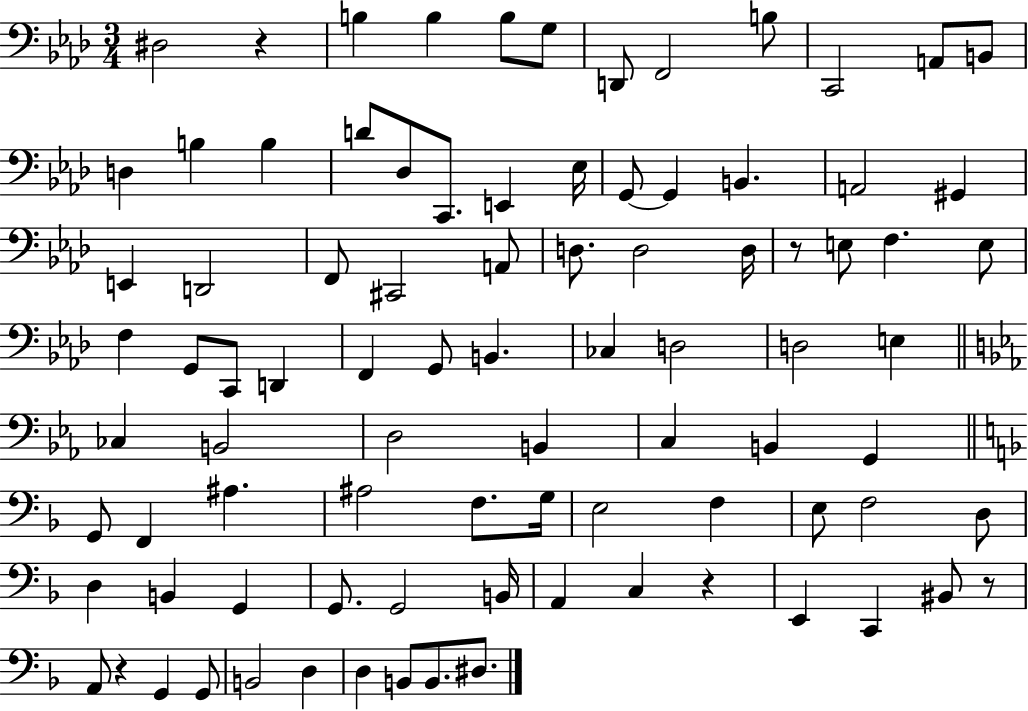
{
  \clef bass
  \numericTimeSignature
  \time 3/4
  \key aes \major
  dis2 r4 | b4 b4 b8 g8 | d,8 f,2 b8 | c,2 a,8 b,8 | \break d4 b4 b4 | d'8 des8 c,8. e,4 ees16 | g,8~ g,4 b,4. | a,2 gis,4 | \break e,4 d,2 | f,8 cis,2 a,8 | d8. d2 d16 | r8 e8 f4. e8 | \break f4 g,8 c,8 d,4 | f,4 g,8 b,4. | ces4 d2 | d2 e4 | \break \bar "||" \break \key c \minor ces4 b,2 | d2 b,4 | c4 b,4 g,4 | \bar "||" \break \key d \minor g,8 f,4 ais4. | ais2 f8. g16 | e2 f4 | e8 f2 d8 | \break d4 b,4 g,4 | g,8. g,2 b,16 | a,4 c4 r4 | e,4 c,4 bis,8 r8 | \break a,8 r4 g,4 g,8 | b,2 d4 | d4 b,8 b,8. dis8. | \bar "|."
}